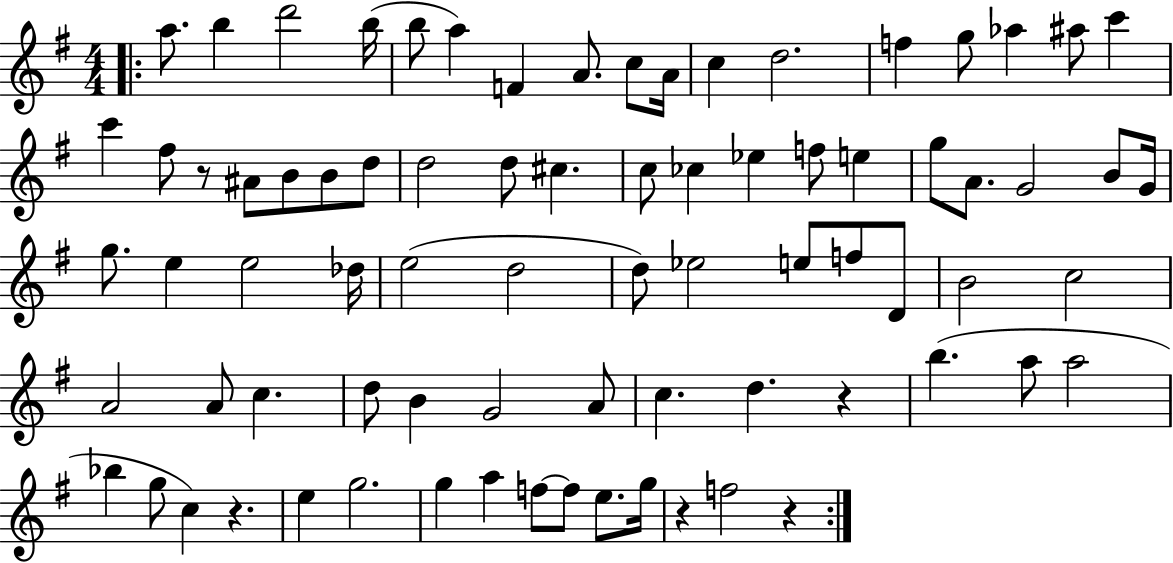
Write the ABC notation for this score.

X:1
T:
M:4/4
L:1/8
K:G
|: a3/2 b2 d'4 (b/2 | b a2) =F2 A3/2 c A/2 | c2 d6 | =f2 g _a2 ^a c'2 |
c'2 f z ^A B B d | d4 d ^c3 | c _c2 _e2 =f =e2 | g A3/2 G4 B G/2 |
g3/2 e2 e4 _d/2 | (e4 d4 | d) _e4 =e =f D | B4 c4 |
A4 A c3 | d B2 G4 A | c3 d3 z2 | (b3 a a4 |
_b2 g c2) z3 | e2 g6 | g2 a2 =f- =f e3/2 g/2 | z2 =f4 z2 :|